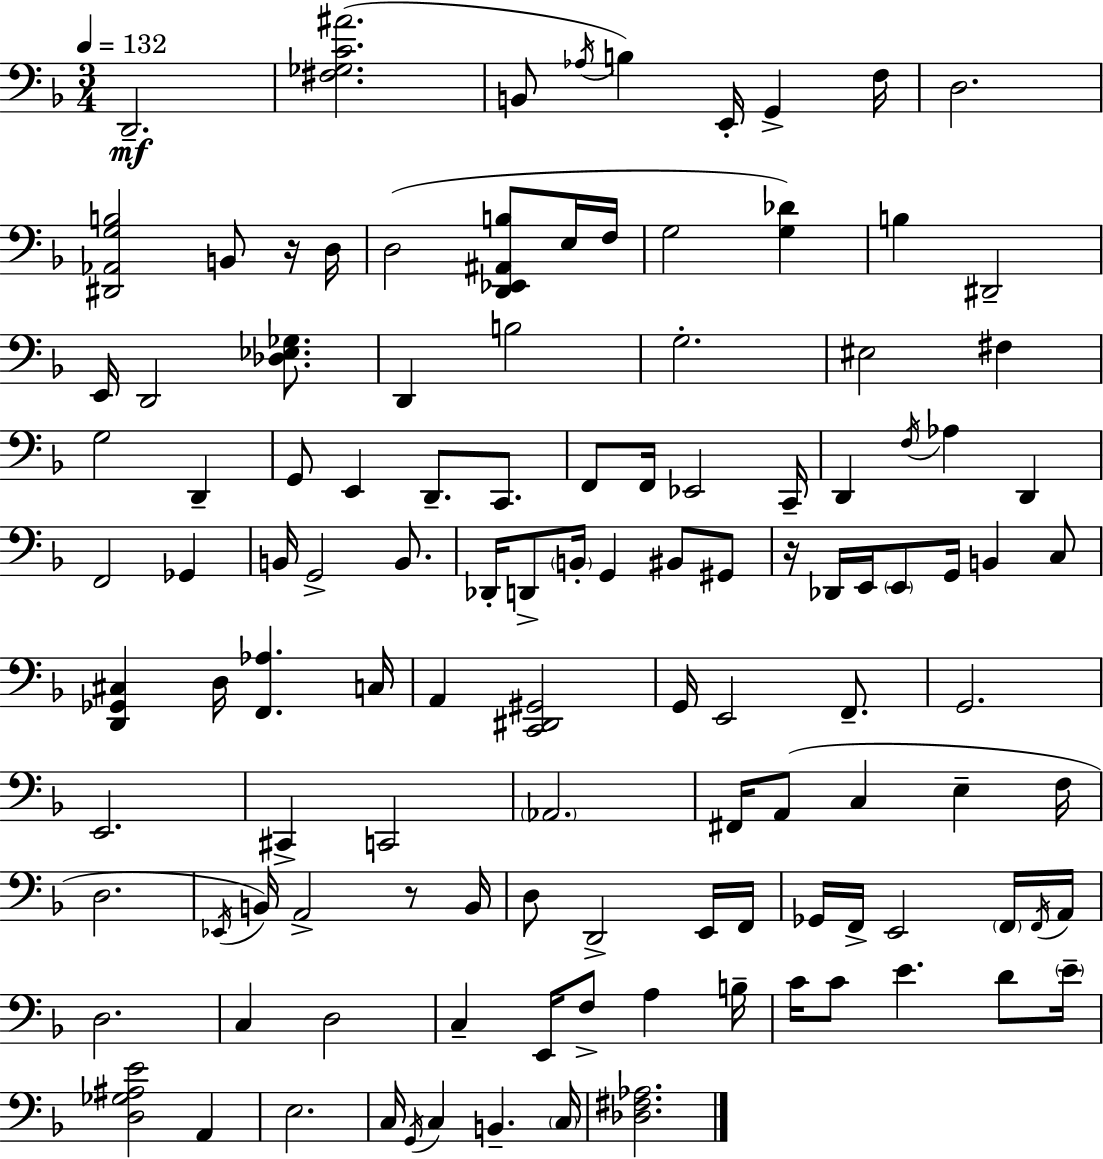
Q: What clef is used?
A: bass